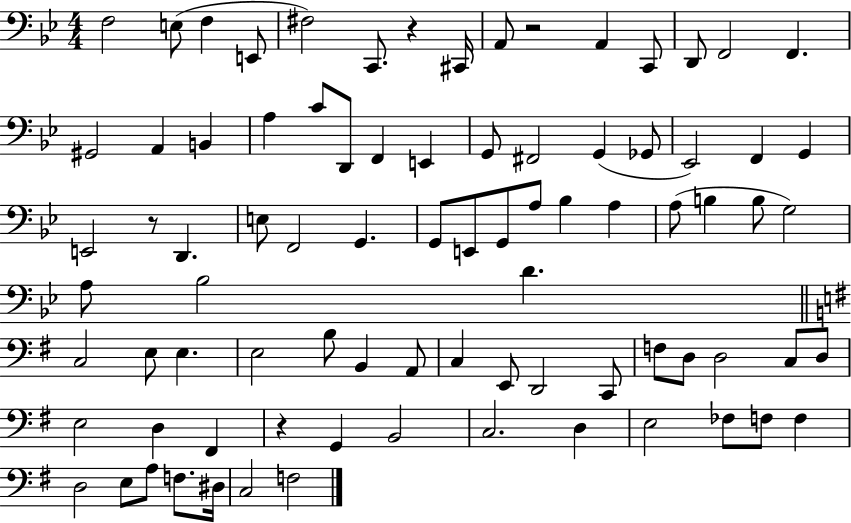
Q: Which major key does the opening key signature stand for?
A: Bb major